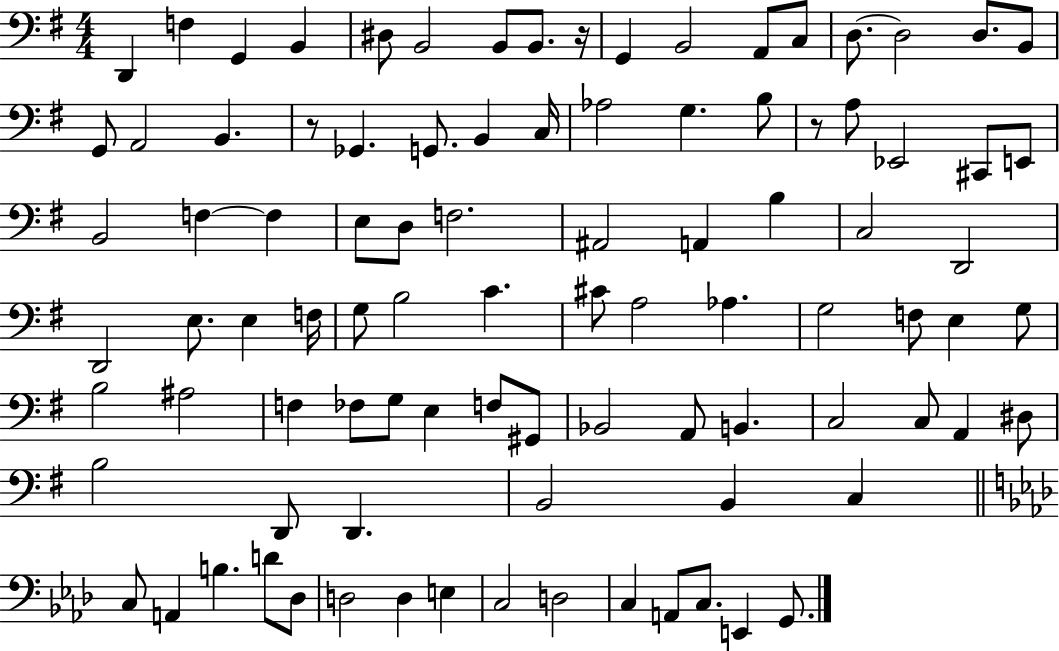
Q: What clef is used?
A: bass